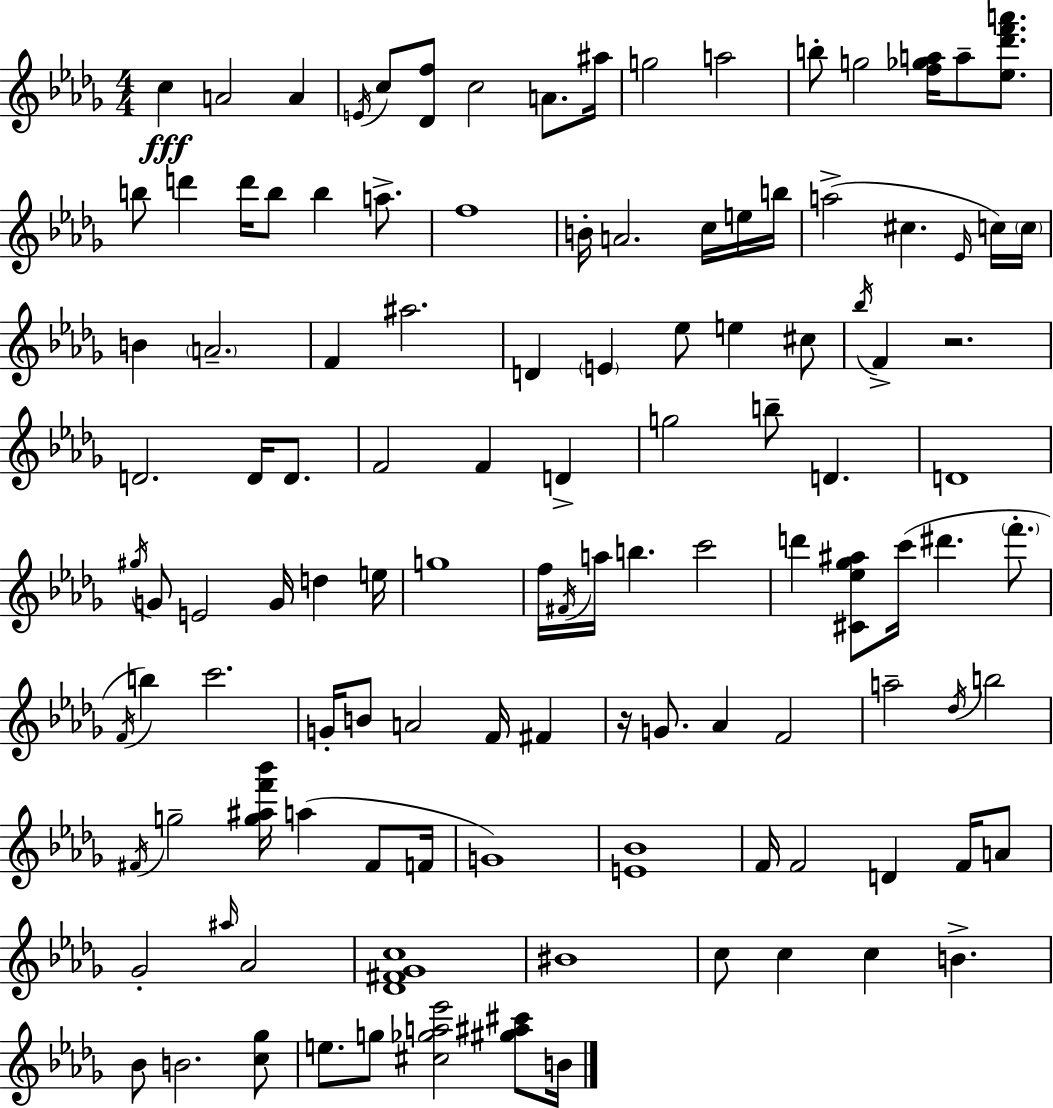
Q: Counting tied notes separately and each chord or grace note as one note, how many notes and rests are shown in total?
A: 117